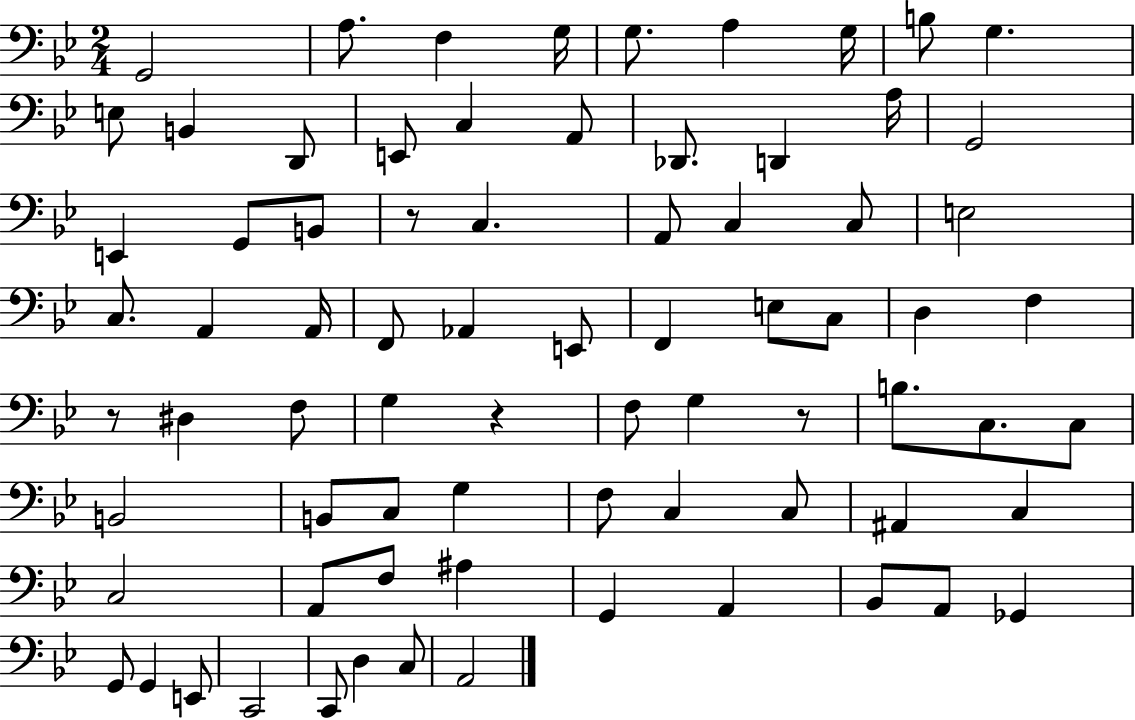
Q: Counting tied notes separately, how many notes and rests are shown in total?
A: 76